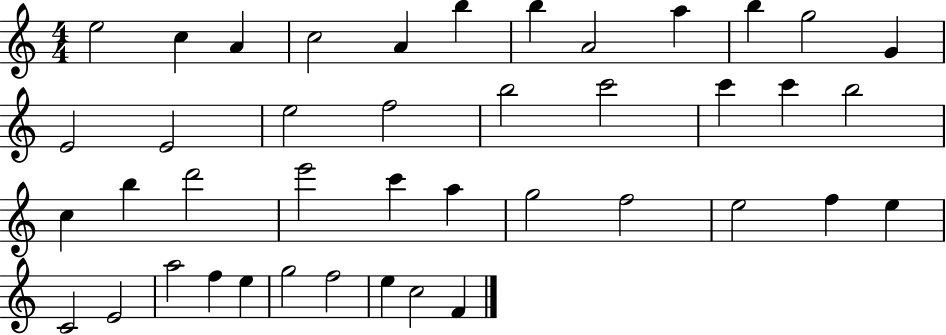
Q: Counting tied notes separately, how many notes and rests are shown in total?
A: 42